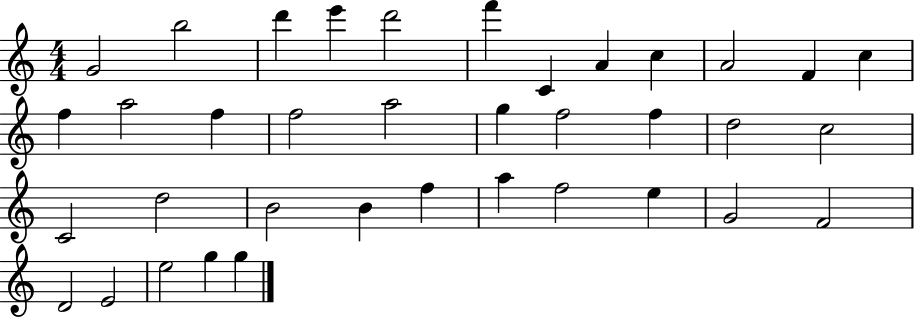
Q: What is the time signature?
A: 4/4